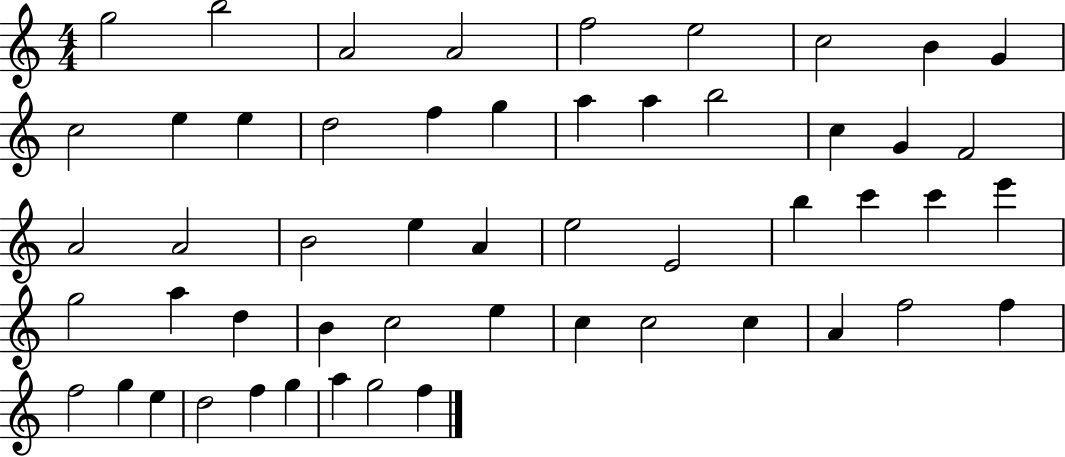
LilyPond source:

{
  \clef treble
  \numericTimeSignature
  \time 4/4
  \key c \major
  g''2 b''2 | a'2 a'2 | f''2 e''2 | c''2 b'4 g'4 | \break c''2 e''4 e''4 | d''2 f''4 g''4 | a''4 a''4 b''2 | c''4 g'4 f'2 | \break a'2 a'2 | b'2 e''4 a'4 | e''2 e'2 | b''4 c'''4 c'''4 e'''4 | \break g''2 a''4 d''4 | b'4 c''2 e''4 | c''4 c''2 c''4 | a'4 f''2 f''4 | \break f''2 g''4 e''4 | d''2 f''4 g''4 | a''4 g''2 f''4 | \bar "|."
}